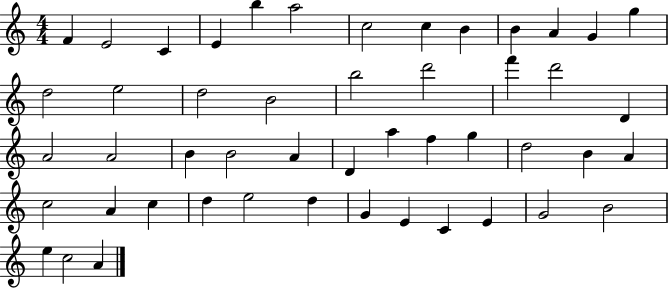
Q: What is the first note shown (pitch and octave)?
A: F4